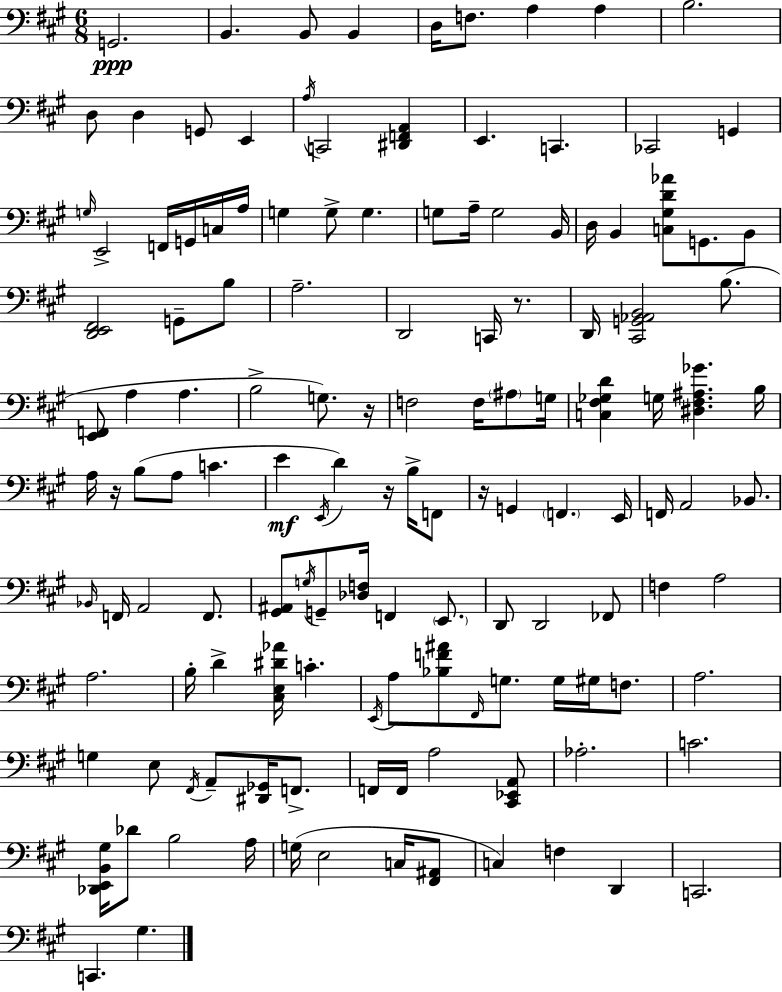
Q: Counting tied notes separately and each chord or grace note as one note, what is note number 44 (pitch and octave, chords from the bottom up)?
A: C2